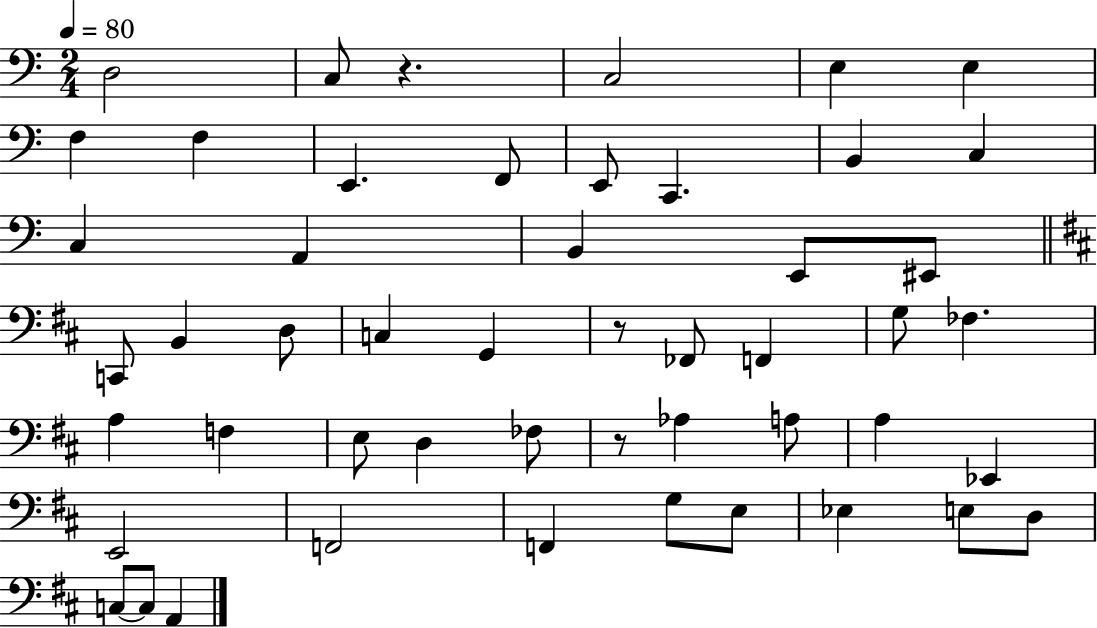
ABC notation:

X:1
T:
M:2/4
L:1/8
Q:1/4=80
K:C clef=bass
D,4 | C, z3 | C,4 | E,2 E,2 |
F,2 F,2 | E,,3 F,, | E,, C,,3 | B,,2 C,2 |
C,2 A,,2 | B,,2 E,, ^E,, ||
K:D clef=bass
=C,, B,,2 D, | =C,2 G,,2 | z _F,, =F,,2 | G, _F,3 |
A,2 =F,2 | E, D,2 _F, | z _A,2 =A, | A,2 _E,,2 |
E,,4 | =F,,4 | =F,,2 G, E, | _E,2 =E, D, |
=C,- =C, A,,2 |]